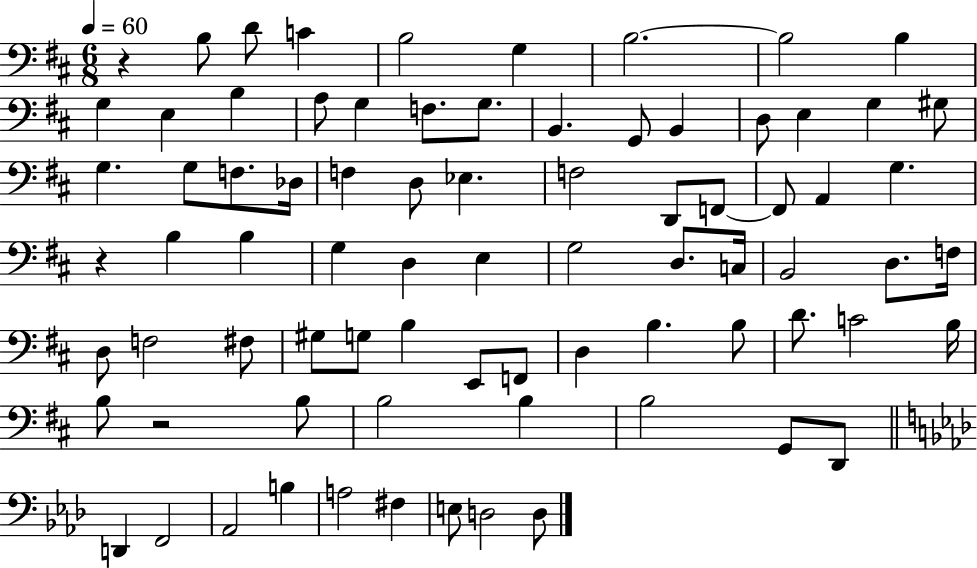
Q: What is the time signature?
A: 6/8